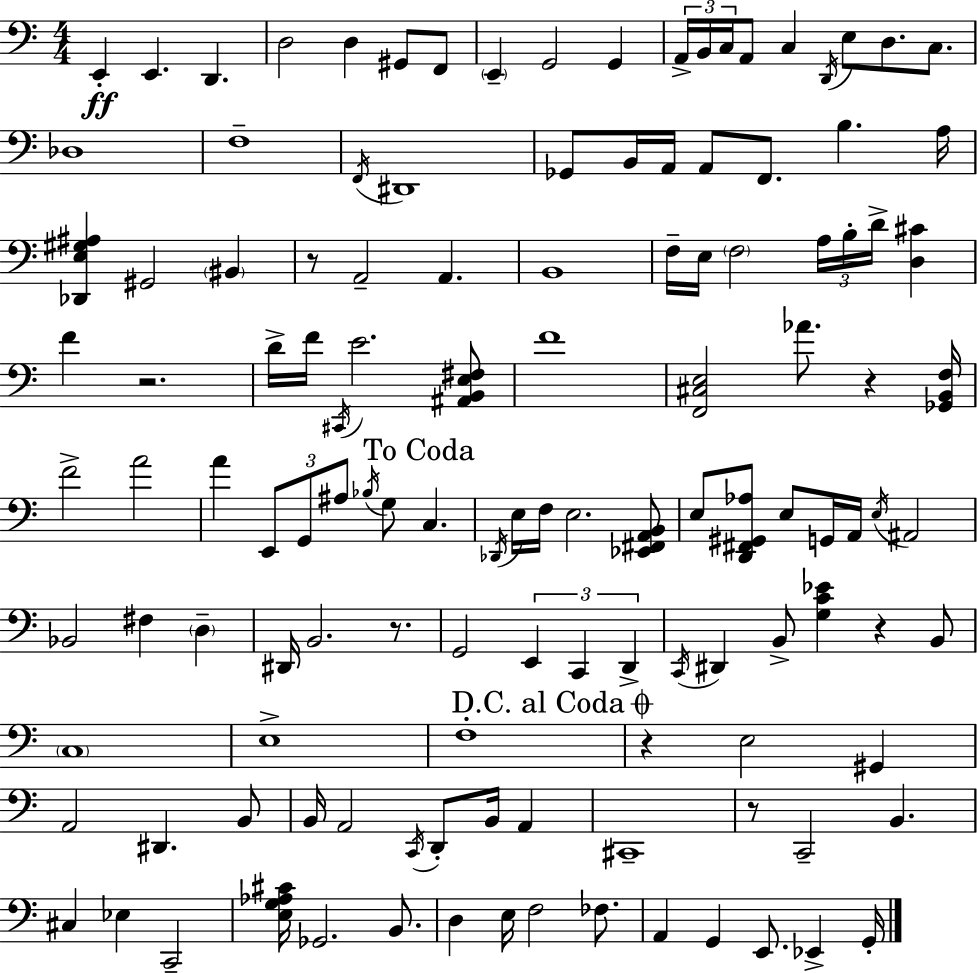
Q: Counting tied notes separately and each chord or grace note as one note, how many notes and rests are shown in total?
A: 127